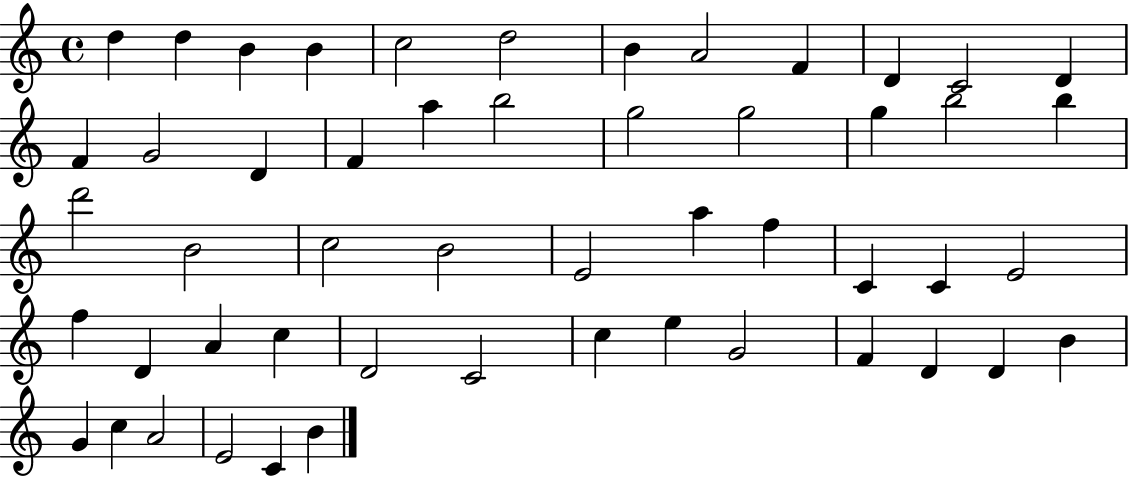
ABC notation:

X:1
T:
M:C
L:1/8
K:C
d2 d2 B2 B2 | c4 d4 | B2 A4 F2 | D2 C4 D2 |
F2 G4 D2 | F2 a2 b4 | g4 g4 | g2 b4 b2 |
d'4 B4 | c4 B4 | E4 a2 f2 | C2 C2 E4 |
f2 D2 A2 c2 | D4 C4 | c2 e2 G4 | F2 D2 D2 B2 |
G2 c2 A4 | E4 C2 B2 |]